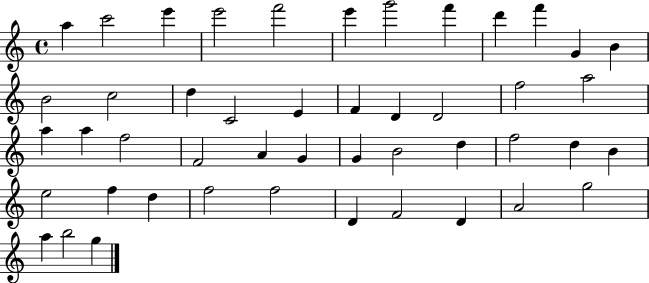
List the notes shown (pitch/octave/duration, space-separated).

A5/q C6/h E6/q E6/h F6/h E6/q G6/h F6/q D6/q F6/q G4/q B4/q B4/h C5/h D5/q C4/h E4/q F4/q D4/q D4/h F5/h A5/h A5/q A5/q F5/h F4/h A4/q G4/q G4/q B4/h D5/q F5/h D5/q B4/q E5/h F5/q D5/q F5/h F5/h D4/q F4/h D4/q A4/h G5/h A5/q B5/h G5/q